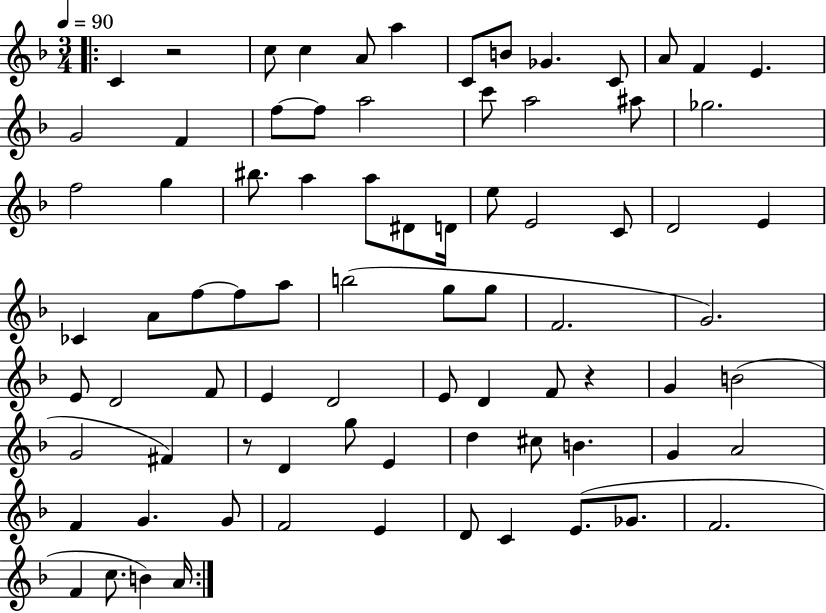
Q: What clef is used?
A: treble